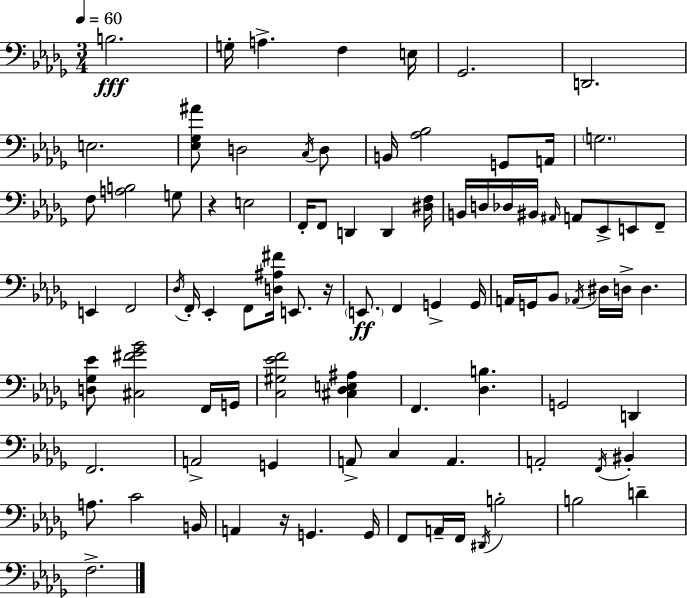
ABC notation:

X:1
T:
M:3/4
L:1/8
Q:1/4=60
K:Bbm clef=bass
!fff!=B,6 | .=G,/2 !accent!=A,3 F,2 =E,/2 | G,,6 | =D,,6 |
=E,6 | [E,G,^A] =D,4 {/C,/2} =D, | =B,,/2 [A,_B,]4 =G,, =A,,/2 | =G,6 |
F, [=A,=B,]4 =G, | z2 =E,4 | .F,,/2 F,, =D,,2 =D,,2 [^D,F,]/2 | =B,,/2 =D,/2 _D,/2 ^B,,/2 {^A,,/2} =A,, !accent!E,, =E,, !tenuto!F,, |
=E,,2 F,,4 | {/D,/2} .F,,/2 .E,,2 F,, [=D,^A,^F]/2 =E,,3/2 z/2 | !ff!=E,,3/2 F,,2 !accent!=G,,2 =G,,/2 | =A,,/2 =G,,/2 B,, {/_A,,/2} ^D,/2 !accent!=D,/2 =D,3 |
[=D,G,E] [^C,^FGB]4 =F,,/2 =G,,/2 | [C,^G,EF]4 [^C,D,=E,^A,]2 | F,,3 [D,=B,]3 | =G,,4 =D,,2 |
F,,6 | !accent!=A,,4 =G,,2 | !accent!=A,, C,2 =A,,3 | .=A,,4 {/F,,/2} .^B,,2 |
=A,3/2 C4 =B,,/2 | =A,,2 z/2 =G,,3 =G,,/2 | F,, !tenuto!=A,,/2 F,,/2 {/^D,,/2} .=B,4 | =B,4 !tenuto!=D2 |
!accent!F,6 |]